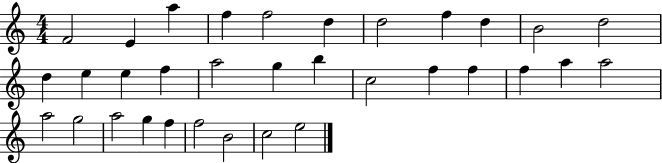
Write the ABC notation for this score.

X:1
T:
M:4/4
L:1/8
K:C
F4 E2 a2 | f2 f4 d2 | d4 f2 d2 | B4 d4 |
d2 e2 e2 f2 | a4 g2 b2 | c4 f2 f2 | f2 a2 a4 |
a4 g4 | a4 g2 f2 | f4 B4 | c4 e4 |]